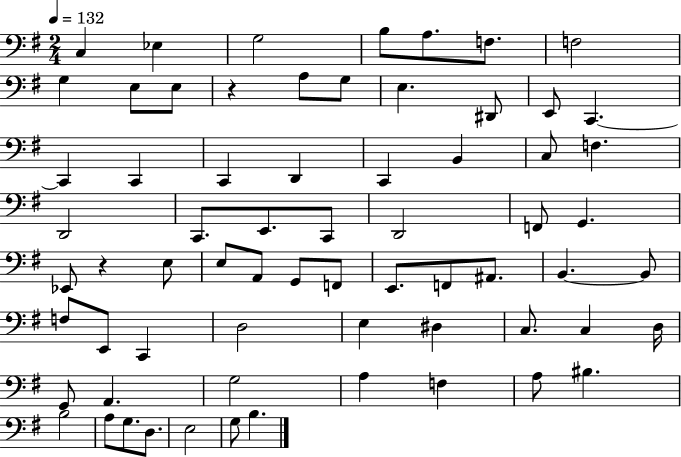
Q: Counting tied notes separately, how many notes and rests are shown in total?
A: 67